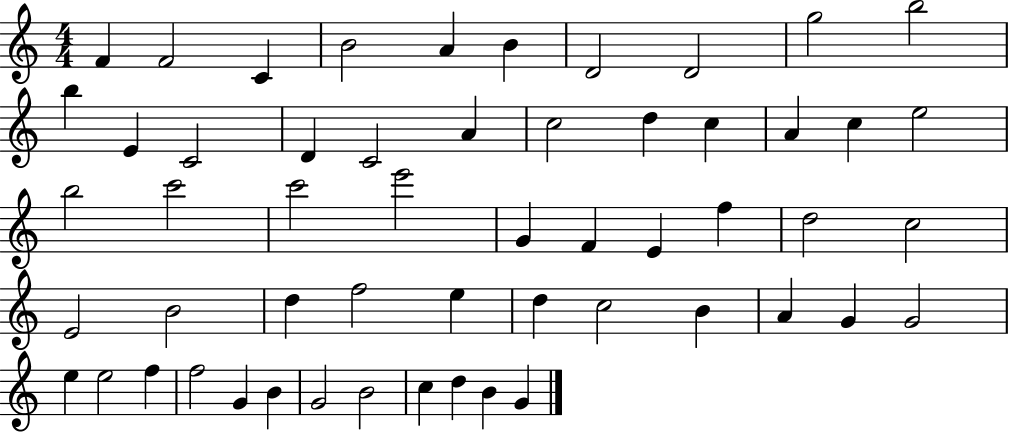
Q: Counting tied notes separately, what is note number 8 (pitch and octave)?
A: D4